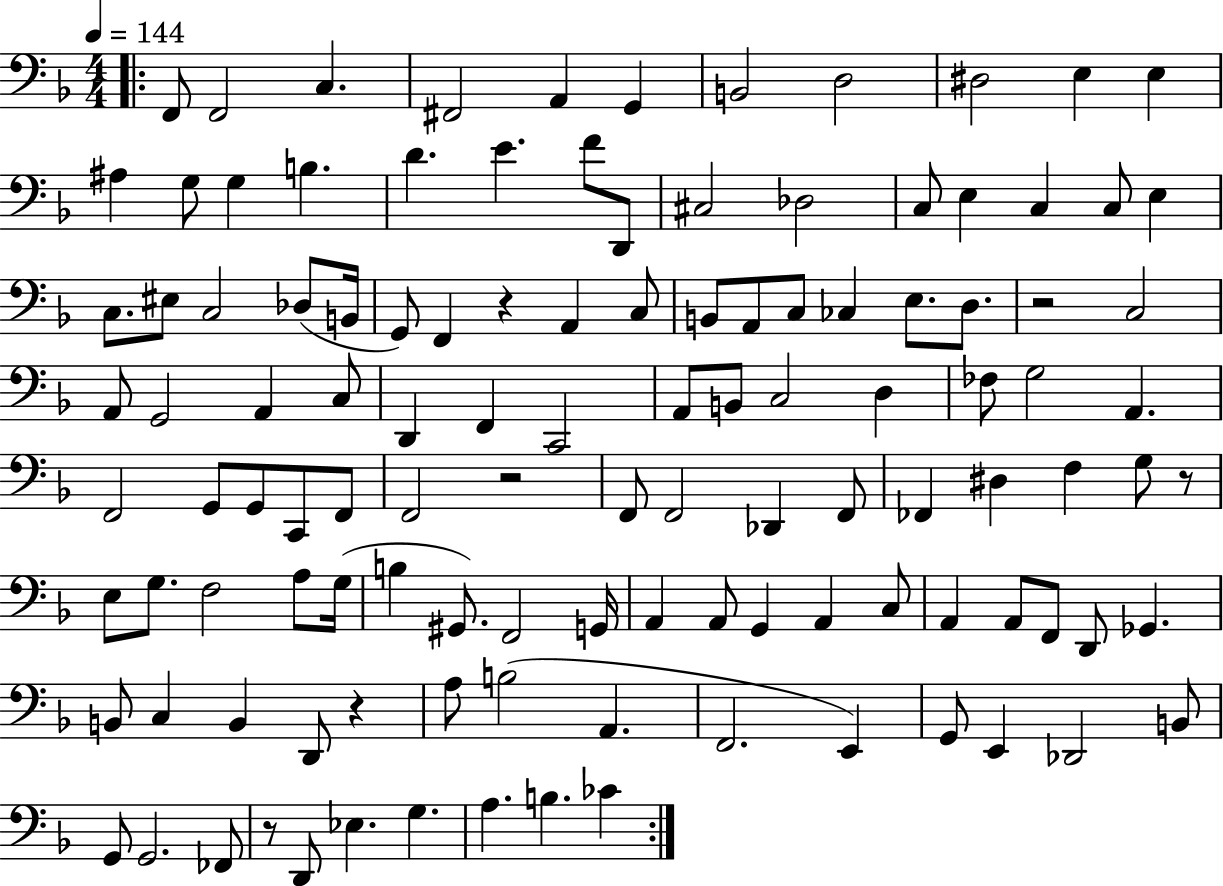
F2/e F2/h C3/q. F#2/h A2/q G2/q B2/h D3/h D#3/h E3/q E3/q A#3/q G3/e G3/q B3/q. D4/q. E4/q. F4/e D2/e C#3/h Db3/h C3/e E3/q C3/q C3/e E3/q C3/e. E#3/e C3/h Db3/e B2/s G2/e F2/q R/q A2/q C3/e B2/e A2/e C3/e Cb3/q E3/e. D3/e. R/h C3/h A2/e G2/h A2/q C3/e D2/q F2/q C2/h A2/e B2/e C3/h D3/q Fb3/e G3/h A2/q. F2/h G2/e G2/e C2/e F2/e F2/h R/h F2/e F2/h Db2/q F2/e Fb2/q D#3/q F3/q G3/e R/e E3/e G3/e. F3/h A3/e G3/s B3/q G#2/e. F2/h G2/s A2/q A2/e G2/q A2/q C3/e A2/q A2/e F2/e D2/e Gb2/q. B2/e C3/q B2/q D2/e R/q A3/e B3/h A2/q. F2/h. E2/q G2/e E2/q Db2/h B2/e G2/e G2/h. Fb2/e R/e D2/e Eb3/q. G3/q. A3/q. B3/q. Cb4/q